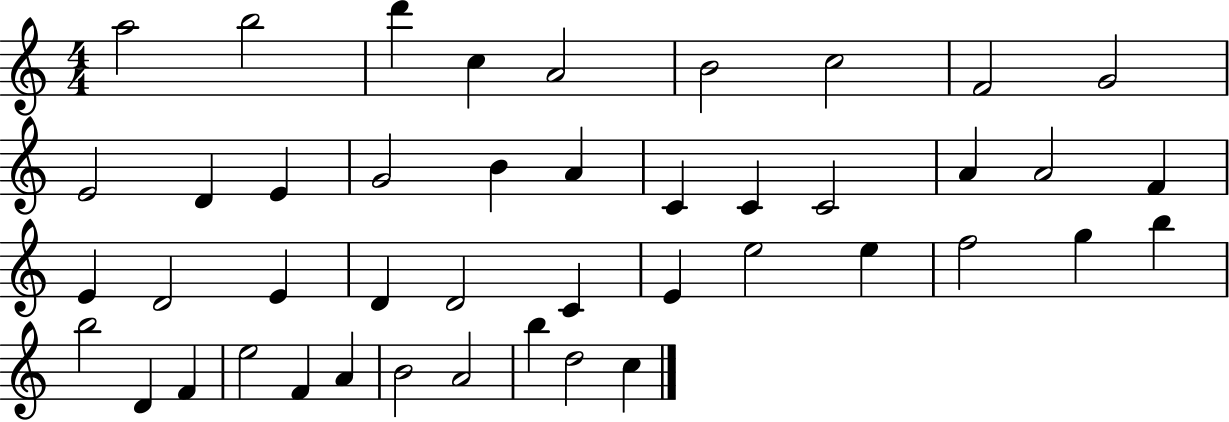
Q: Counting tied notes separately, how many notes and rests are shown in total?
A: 44